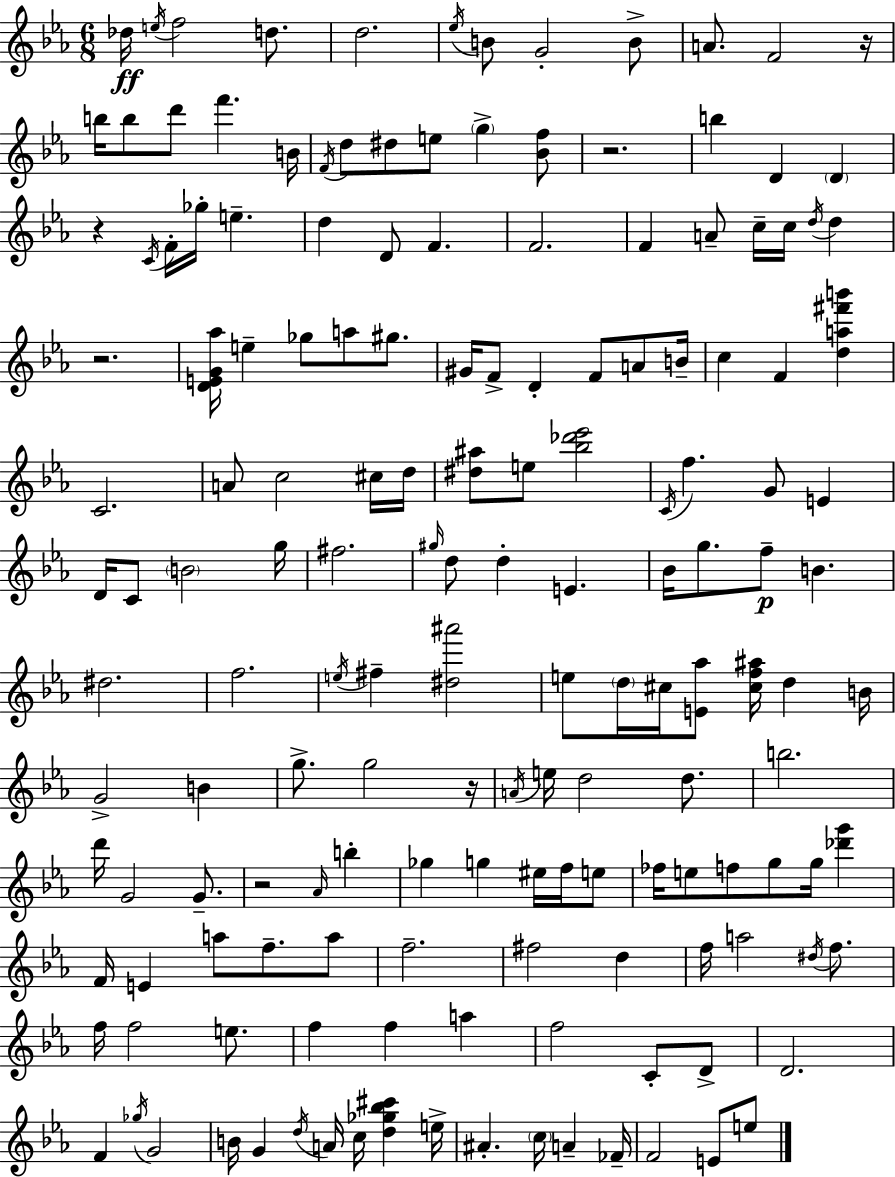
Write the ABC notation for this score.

X:1
T:
M:6/8
L:1/8
K:Cm
!ff!_d/2 {/=e/2} f4 =d3/2 | d6 | {/e/2} =B .G4 !accent!=B | =A3/2 F4 z/2 |
=b/2 =b d' f'3 =B/2 | {/F/2} d ^d =e !accent!g2 [Bf] | z6 | =b2 D2 D2 |
z2 {/C/2} .F/2 ._g/2 !tenuto!=e3 | d2 D F3 | F6 | F2 !tenuto!=A !tenuto!c/2 c/2 {/d/2} d2 |
z6 | [D=EGa]/2 !tenuto!=e2 _g =a ^g3/2 | ^G/2 !accent!F .D2 F =A !tenuto!=B/2 | c2 F2 [d=a^f'=b']2 |
C6 | =A c4 ^c/2 d/2 | [^d^a] =e [b_d'_e']4 | {/C/2} f3 G =E2 |
D/2 C =B4 g/2 | ^f6 | {^g/2} d .d2 =E3 | B/2 g3/2 !p!!tenuto!f =B3 |
^d6 | f6 | {/=e/2} !tenuto!^f2 [^d^a']4 | =e d/2 ^c/2 [=Ea] [^cf^a]/2 d2 =B/2 |
!accent!G4 =B2 | !accent!g3/2 g4 z/2 | {/=A/2} =e/2 d4 d3/2 | =b6 |
d'/2 G4 !tenuto!G3/2 | z4 {A/2} .=b2 | _g2 =g2 ^e/2 f/2 =e | _f/2 =e =f g g/2 [_d'g']2 |
F/2 =E2 =a !tenuto!f3/2 =a | !tenuto!f6 | ^f4 d2 | f/2 =a4 {/^d/2} f3/2 |
f/2 f4 =e3/2 | f2 f2 =a2 | f4 .C !accent!D | D6 |
F2 {/_g/2} =G4 | =B/2 G2 {/d/2} =A/2 c/2 [d_g_b^c']2 !accent!=e/2 | .^A3 c/2 !tenuto!=A2 !tenuto!_F/2 | F4 =E =e |]